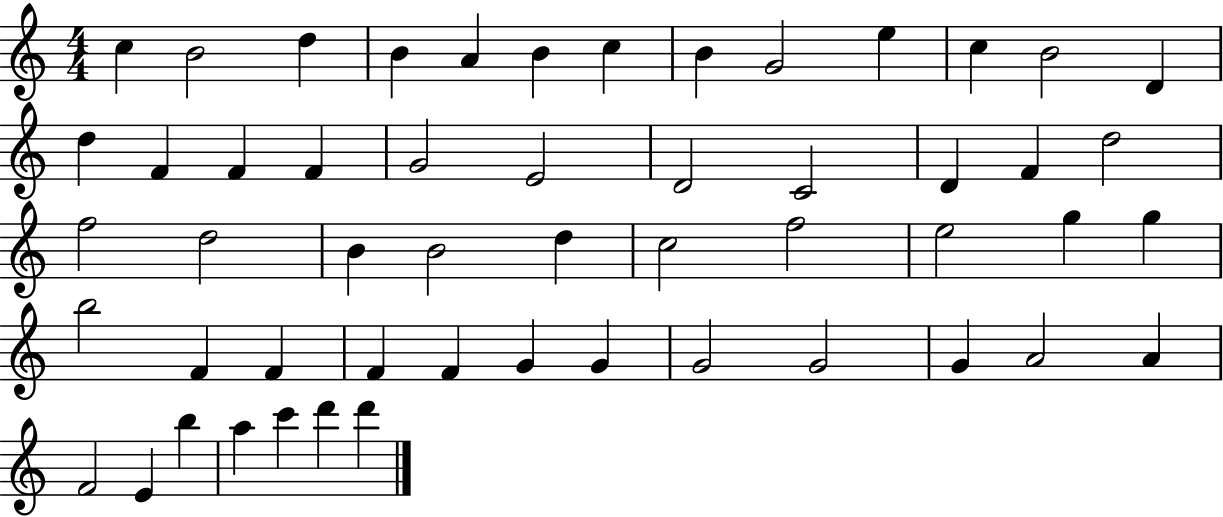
X:1
T:
M:4/4
L:1/8
K:C
c2 B4 d2 | B2 A2 B2 c2 | B2 G4 e2 | c2 B4 D2 |
d2 F2 F2 F2 | G4 E4 | D4 C4 | D2 F2 d4 |
f4 d4 | B2 B4 d2 | c4 f4 | e4 g2 g2 |
b4 F2 F2 | F2 F2 G2 G2 | G4 G4 | G2 A4 A2 |
F4 E2 b2 | a2 c'2 d'2 d'2 |]